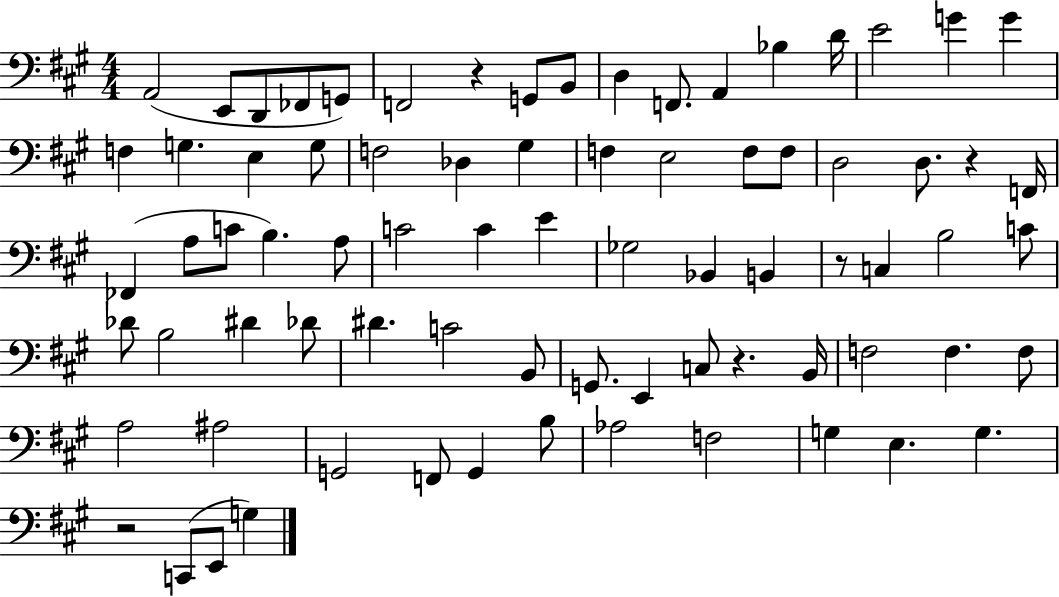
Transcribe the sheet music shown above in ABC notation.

X:1
T:
M:4/4
L:1/8
K:A clef=bass
(A,,4 E,, D,, _F,, =G,,) | =F,,4 z2 =G,, B,, | D,2 =F,,3/2 A,,2 _B,2 D/2 | E4 =G2 =G2 |
=F,2 =G,3 E,2 =G, | =F,4 _D,2 G,2 | =F,2 E,4 =F, =F, | D,4 D,3/2 z2 =F,,/2 |
(_F,,2 A, =C B,3) A, | =C4 =C2 E2 | _G,4 _B,,2 =B,,2 | z =C,2 B,4 =C |
_D B,4 ^D2 _D | ^D3 =C4 B,, | =G,,3/2 E,,2 =C, z3 B,,/2 | =F,4 =F,3 =F, |
A,4 ^A,4 | =G,,4 =F,, =G,,2 B, | _A,4 =F,4 | =G,2 E,3 =G,3 |
z4 (=C,, E,, =G,2) |]